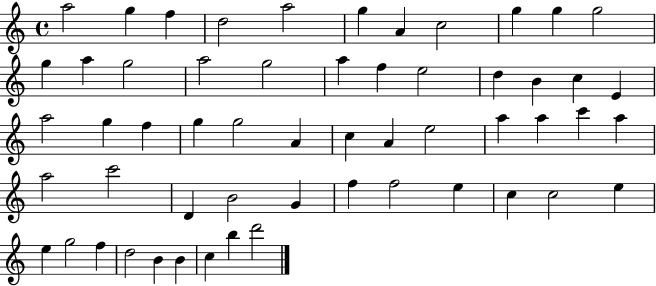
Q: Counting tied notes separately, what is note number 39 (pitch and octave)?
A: D4